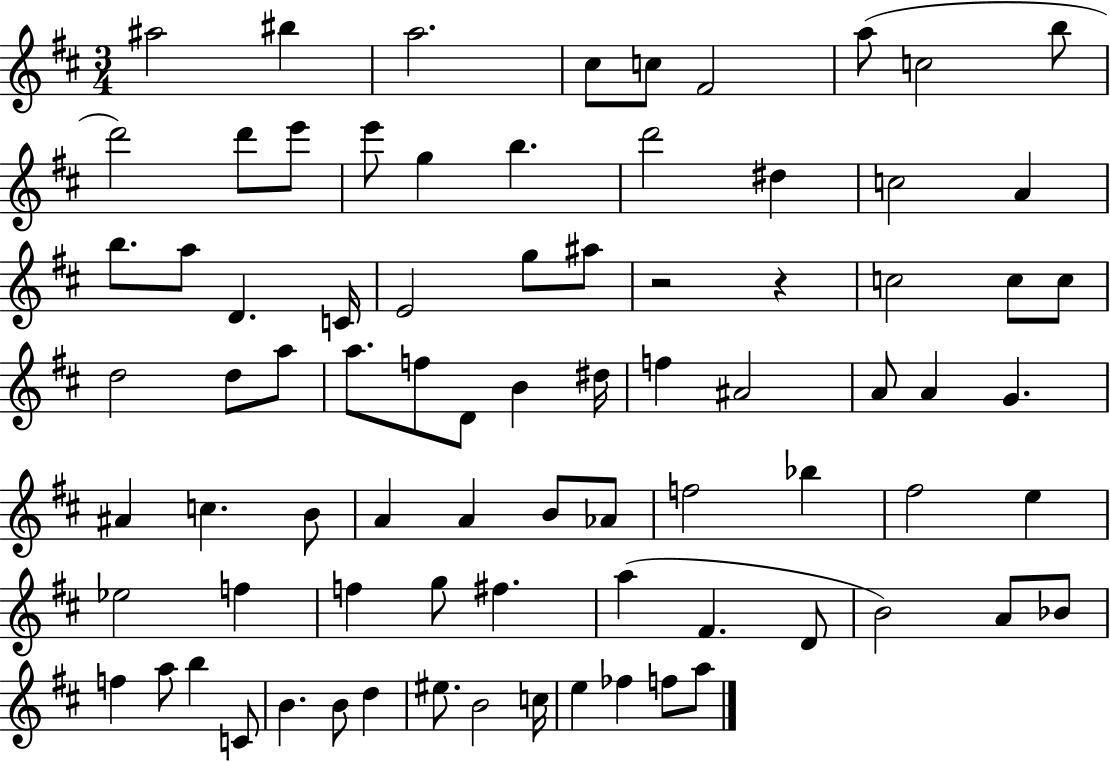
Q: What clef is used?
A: treble